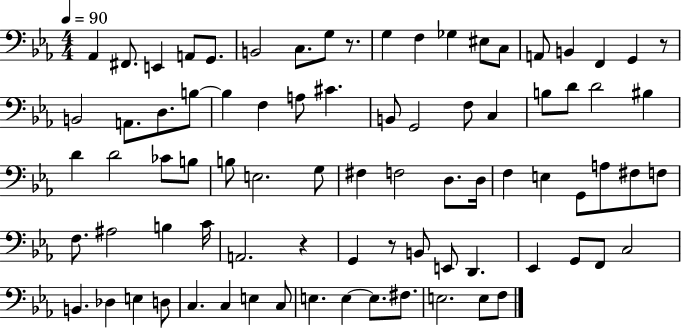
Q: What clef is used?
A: bass